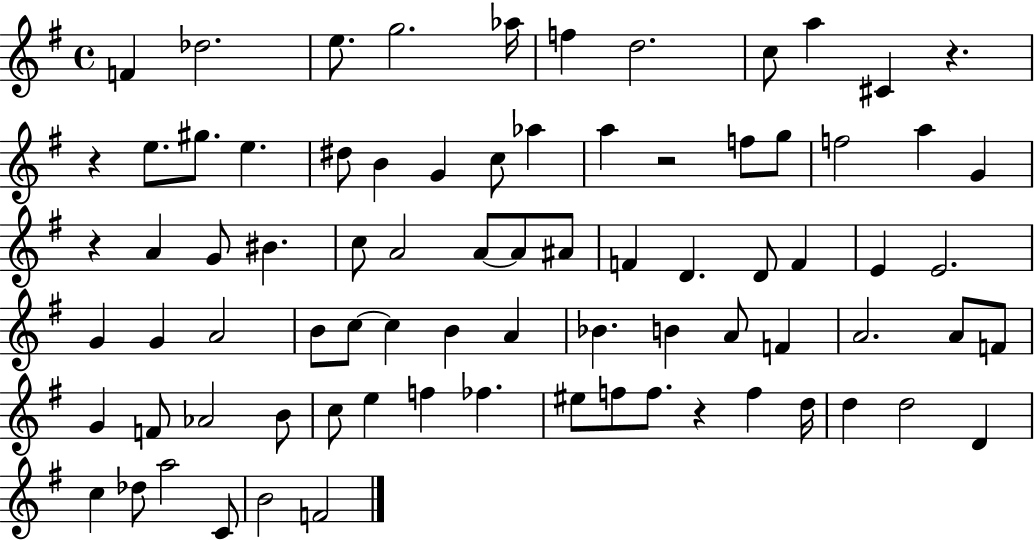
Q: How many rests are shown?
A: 5